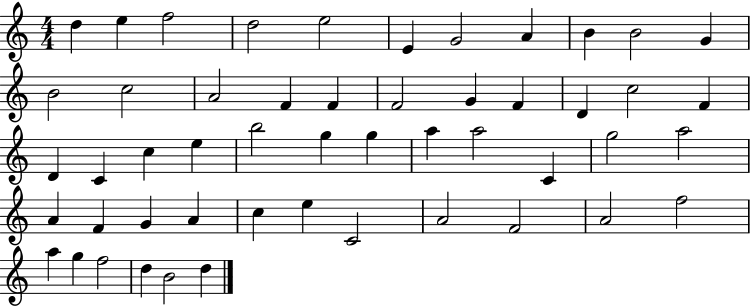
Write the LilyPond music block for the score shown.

{
  \clef treble
  \numericTimeSignature
  \time 4/4
  \key c \major
  d''4 e''4 f''2 | d''2 e''2 | e'4 g'2 a'4 | b'4 b'2 g'4 | \break b'2 c''2 | a'2 f'4 f'4 | f'2 g'4 f'4 | d'4 c''2 f'4 | \break d'4 c'4 c''4 e''4 | b''2 g''4 g''4 | a''4 a''2 c'4 | g''2 a''2 | \break a'4 f'4 g'4 a'4 | c''4 e''4 c'2 | a'2 f'2 | a'2 f''2 | \break a''4 g''4 f''2 | d''4 b'2 d''4 | \bar "|."
}